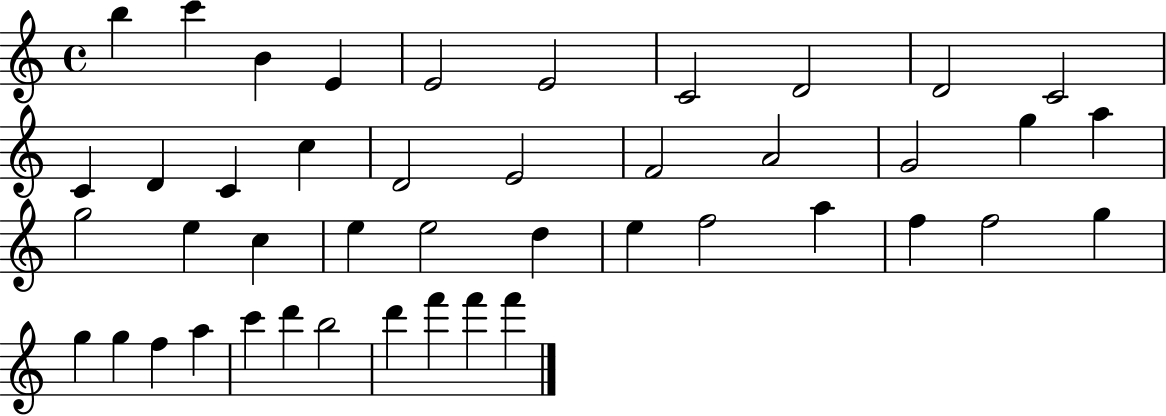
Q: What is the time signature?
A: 4/4